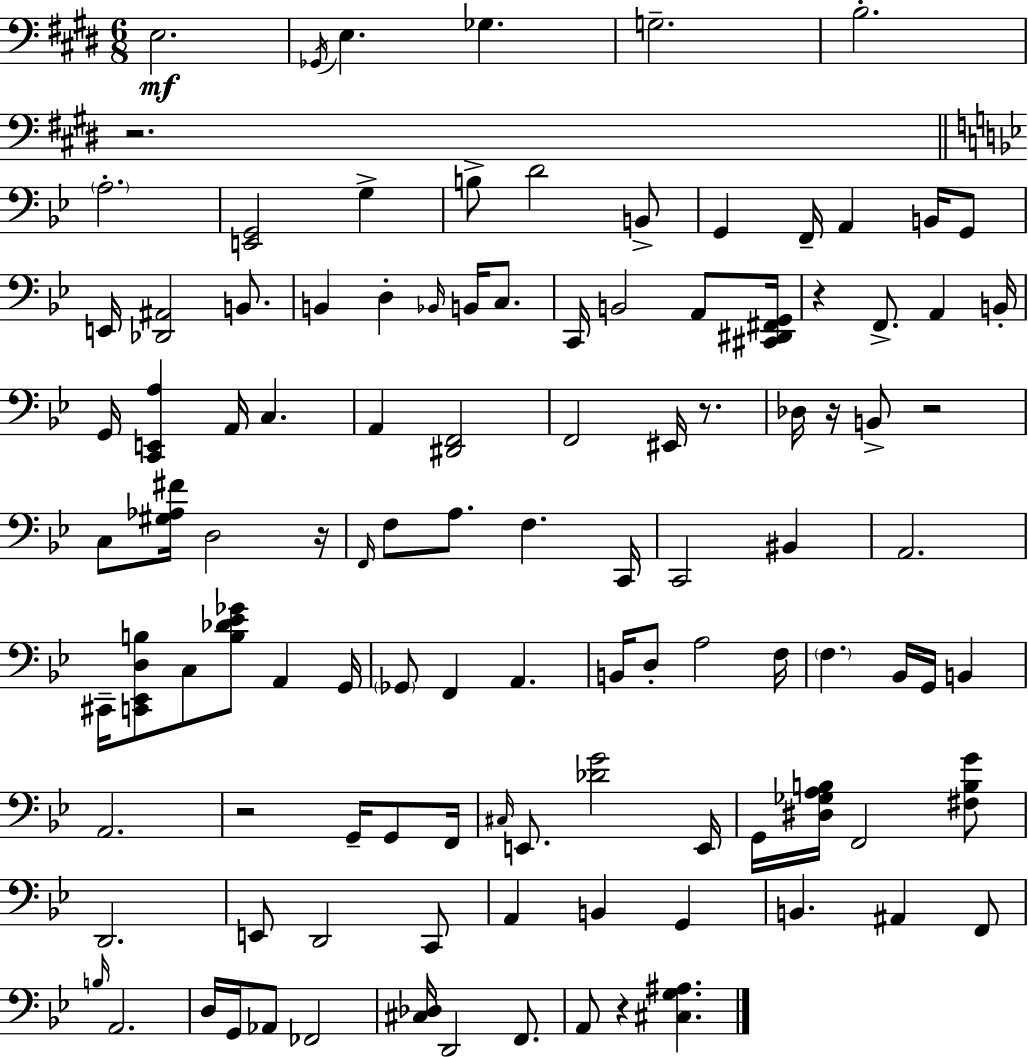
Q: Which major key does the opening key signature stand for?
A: E major